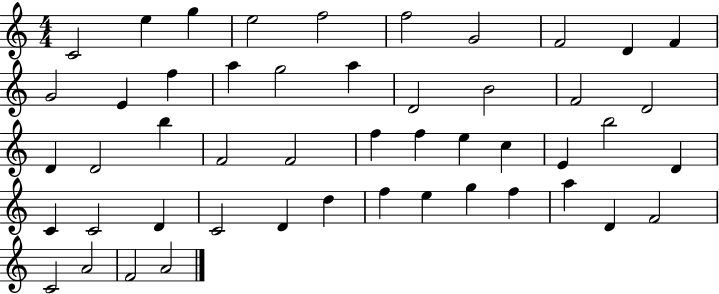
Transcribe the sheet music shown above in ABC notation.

X:1
T:
M:4/4
L:1/8
K:C
C4 e2 g2 | e4 f4 | f4 G4 | F4 D2 F2 |
G4 E2 f2 | a2 g4 a2 | D4 B4 | F4 D4 |
D2 D4 b2 | F4 F4 | f2 f2 e2 c2 | E2 b4 D2 |
C2 C4 D2 | C4 D2 d2 | f2 e2 g2 f2 | a2 D2 F4 |
C4 A4 | F4 A4 |]